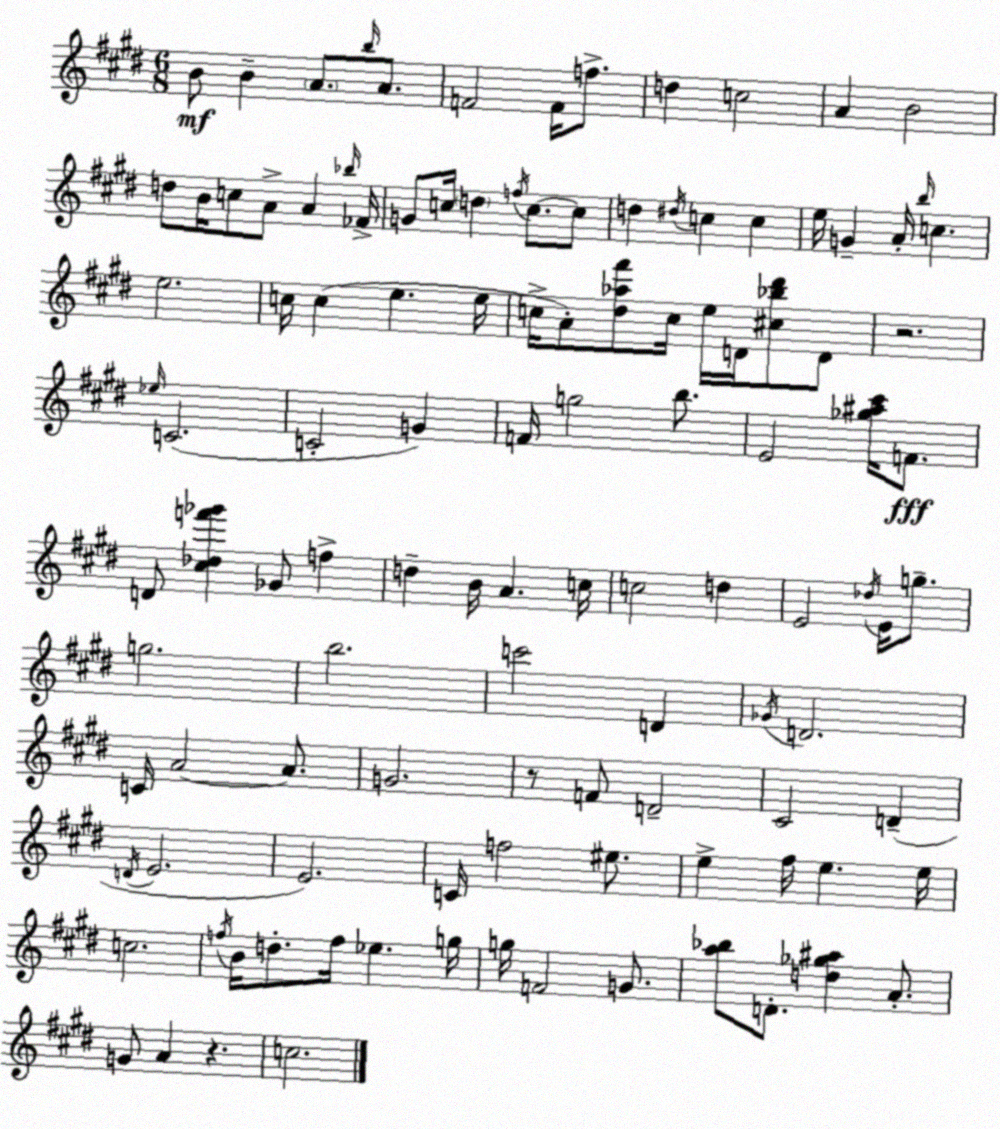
X:1
T:
M:6/8
L:1/8
K:E
!mf!B !tenuto!B2 A3/2 {b/2} A3/2 | =F4 =F/2 !accent!=f3/2 | =d2 =c4 | A2 B4 |
=d B/2 =c !accent!A A2 {_b/2} !accent!_F/2 | =G =c/2 =d2 {/=f/2} =c3/2- =c | =d2 {/^d/2} =c2 =c2 | e/2 !tenuto!=G2 .A/2 {b/2} =c3 |
e6 | =c/2 (=c2 e3 e/2 | !accent!=c/2 .A) [d_af'] =c/2 e/2 =D/2 [^c_b^d'] =D | z6 |
{_e/2} (=C6 | .=C4 =G2) | =F/2 =g4 b3/2 | E4 [_g^ac']/2 !fff!=F3/2 |
=D [c_d=f'_g']2 _G !accent!=f2 | !tenuto!=d2 B/2 A3 =c/2 | =c4 =d2 | E4 {/_d/2} E/2 !tenuto!=g3/2 |
=g6 | b6 | =c'4 =D2 | {/_G/2} =D6 |
=C/2 A4- A3/2 | =G6 | z =F !tenuto!=D4 | C4 (!tenuto!=D2 |
{/=D/2} E6 | E6) | =C/2 =f4 ^e3/2 | !accent!e2 f/2 e3 e/2 |
=c6 | {/=f/2} B/2 .=d3/2 =f/2 _e3 =g/2 | =g/2 =F4 =G3/2 | [a_b] .=D3/2 [=d_g^a]2 .=A3/2 |
=G A2 z3 | =c6 |]